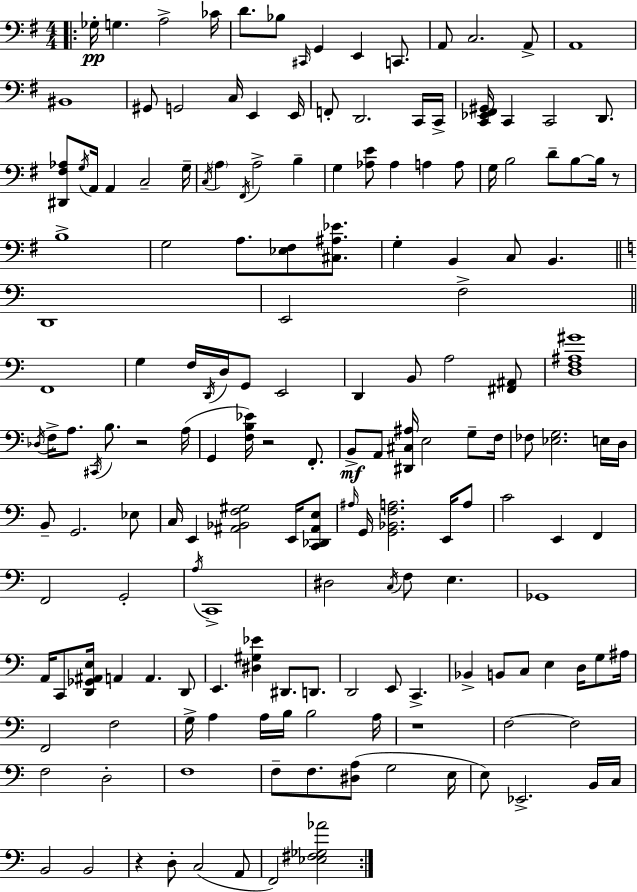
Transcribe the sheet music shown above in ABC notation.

X:1
T:
M:4/4
L:1/8
K:Em clef=bass
|: !pp!._G,/2 =G,3 !accent!A,4 _C/2 | D3/2 _B, {^C,,/2} G,,2 E,,2 =C,,3/2 | A,, C,6 !accent!A,, | A,,8 |
^B,,8 | ^G,, =G,,4 C,/2 E,,2 E,,/2 | .=F,, D,,6 C,,/2 !accent!C,,/2 | [C,,_E,,F,,^G,,]/2 C,,2 C,,4 D,,3/2 |
[^D,,F,_A,] {/G,/2} =A,,/2 =A,,2 !tenuto!C,4 !tenuto!G,/2 | {/C,/2} A,2 {/F,,/2} !accent!A,4 !tenuto!B,2 | G,2 [_A,E] _A,2 =A,2 =A, | G,/2 B,4 !tenuto!D B,- B,/2 z |
!accent!B,8 | G,4 A,3/2 [_E,F,] [^C,^A,_E]3/2 | .G,2 B,,2 C, B,,3 ||
K:Am clef=bass
D,,8 | E,,4 !accent!F,4 ||
K:C clef=bass
F,,8 | G,2 F,/2 {/D,,/2} D,/2 G,, E,,4 | D,,2 B,, A,4 [^F,,^A,,] | [D,F,^A,^G]8 |
{/_D,/2} !accent!F,/2 A,3/2 {/^C,,/2} B,3/2 z4 (A,/2 | G,,2 [F,B,_E]/2) z4 .F,,3/2 | !mf!!accent!B,, A,, [^D,,^C,^A,]/2 E,4 !tenuto!G, F,/2 | _F, [_E,G,]6 =E,/2 D,/2 |
!tenuto!B,, G,,6 _E, | C,/2 E,,2 [^A,,_B,,F,^G,]4 E,,/2 [C,,_D,,^A,,E,] | {^A,/2} G,,/2 [G,,_B,,F,=A,]6 E,,/2 =A, | C4 E,,2 F,,2 |
F,,4 .G,,4 | {/A,/2} !accent!C,,8 | ^D,4 {/C,/2} F, E,3 | _G,,8 |
A,,/2 C,, [D,,_G,,^A,,E,]/2 =A,,2 =A,,3 D,, | E,,3 [^D,^G,_E]2 ^D,,3/2 =D,,3/2 | D,,4 E,, !accent!C,,3 | !accent!_B,,2 =B,, C, E,2 D,/2 G, ^A,/2 |
F,,4 F,4 | !accent!G,/2 A,2 A,/2 B,/2 B,4 A,/2 | z8 | F,4- F,4 |
F,4 .D,4 | F,8 | !tenuto!F, F,3/2 ([^D,A,] G,4 E,/2 | E,) !accent!_E,,6 B,,/2 C,/2 |
B,,4 B,,4 | z2 .D, (C,4 A,, | F,,4) [_E,^F,_G,_A]4 :|